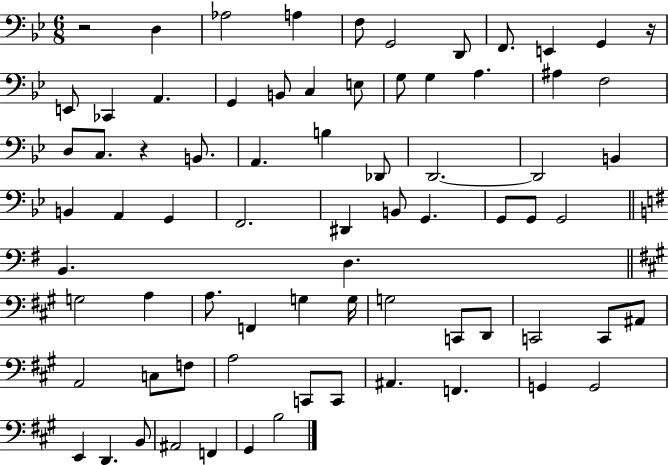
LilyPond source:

{
  \clef bass
  \numericTimeSignature
  \time 6/8
  \key bes \major
  r2 d4 | aes2 a4 | f8 g,2 d,8 | f,8. e,4 g,4 r16 | \break e,8 ces,4 a,4. | g,4 b,8 c4 e8 | g8 g4 a4. | ais4 f2 | \break d8 c8. r4 b,8. | a,4. b4 des,8 | d,2.~ | d,2 b,4 | \break b,4 a,4 g,4 | f,2. | dis,4 b,8 g,4. | g,8 g,8 g,2 | \break \bar "||" \break \key e \minor b,4. d4. | \bar "||" \break \key a \major g2 a4 | a8. f,4 g4 g16 | g2 c,8 d,8 | c,2 c,8 ais,8 | \break a,2 c8 f8 | a2 c,8 c,8 | ais,4. f,4. | g,4 g,2 | \break e,4 d,4. b,8 | ais,2 f,4 | gis,4 b2 | \bar "|."
}